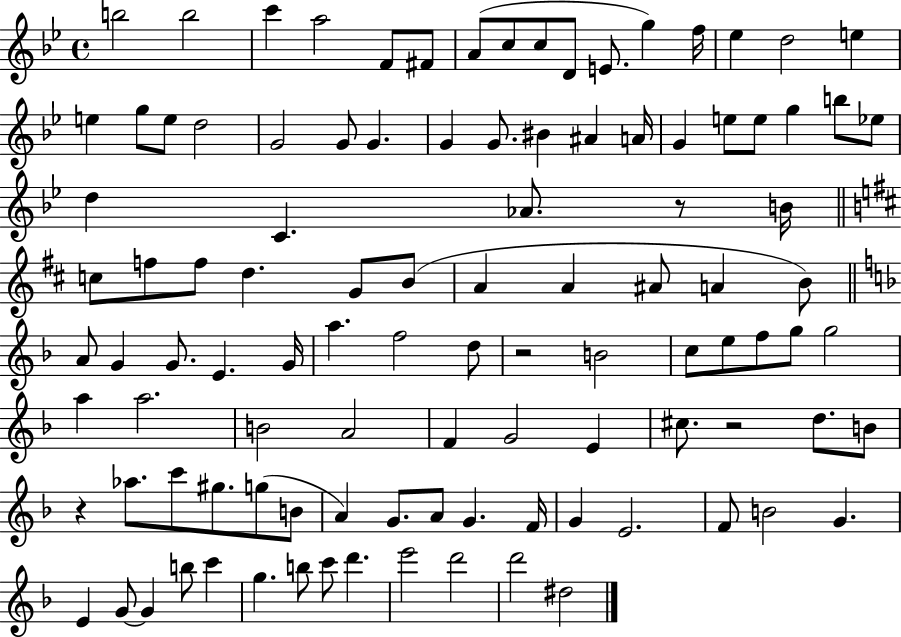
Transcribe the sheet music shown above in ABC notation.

X:1
T:
M:C
L:1/8
K:Bb
=b4 =b4 | c'2 a4 F ^F | (A c c D =E3/2 g2) f/2 | e2 d4 =e2 |
=e2 g =e d4 | G4 G G3 | G2 G3/2 ^B2 ^A2 =A/2 | G2 =e =e g2 =b _e |
d2 C3 _A3/2 z =B/2 ||
K:D
=c =f =f d3 G (B | A2 A2 ^A =A2 B) ||
K:Dm
A G2 G3/2 E3 G/2 | a3 f4 d | z4 =B4 | c e f g g4 |
a2 a6 | =B4 A4 | F2 G4 E2 | ^c3/2 z4 d3/2 =B |
z2 _a3/2 c' ^g3/2 (=g =B | A2) G3/2 A G3 F/2 | G2 E6 | F =B4 G3 |
E2 G- G2 =b c'2 | g3 =b c' d'3 | e'4 d'4 | d'4 ^d4 |]